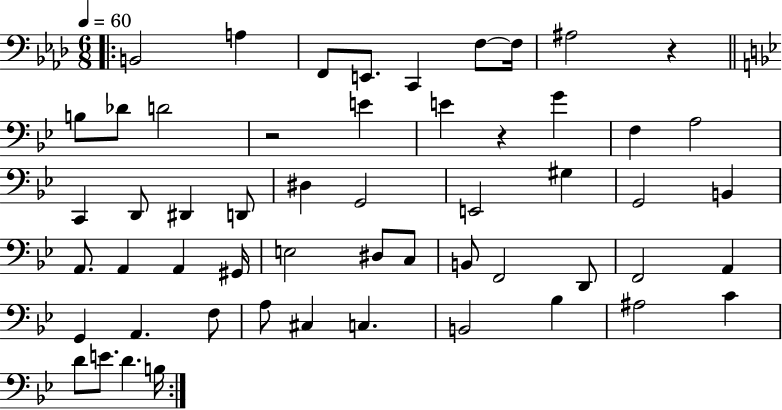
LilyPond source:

{
  \clef bass
  \numericTimeSignature
  \time 6/8
  \key aes \major
  \tempo 4 = 60
  \repeat volta 2 { \bar ".|:" b,2 a4 | f,8 e,8. c,4 f8~ f16 | ais2 r4 | \bar "||" \break \key bes \major b8 des'8 d'2 | r2 e'4 | e'4 r4 g'4 | f4 a2 | \break c,4 d,8 dis,4 d,8 | dis4 g,2 | e,2 gis4 | g,2 b,4 | \break a,8. a,4 a,4 gis,16 | e2 dis8 c8 | b,8 f,2 d,8 | f,2 a,4 | \break g,4 a,4. f8 | a8 cis4 c4. | b,2 bes4 | ais2 c'4 | \break d'8 e'8. d'4. b16 | }
}